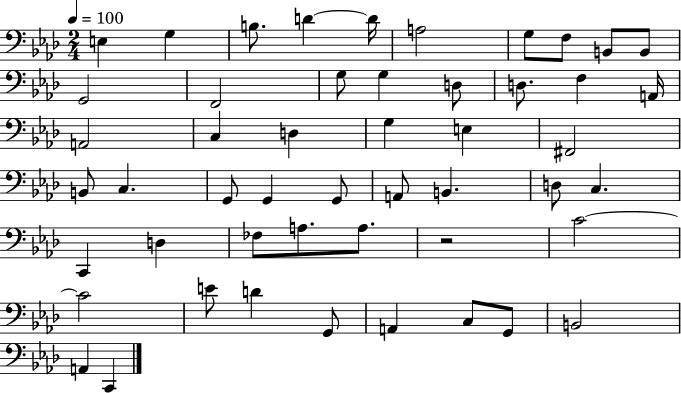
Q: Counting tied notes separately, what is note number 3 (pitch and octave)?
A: B3